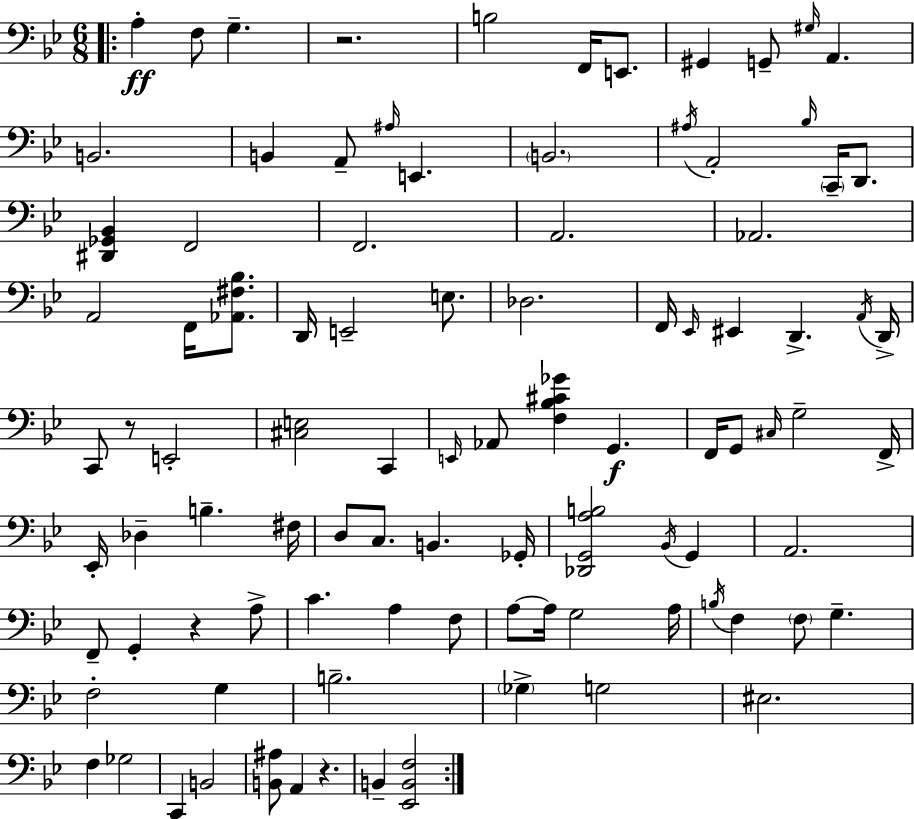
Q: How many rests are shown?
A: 4